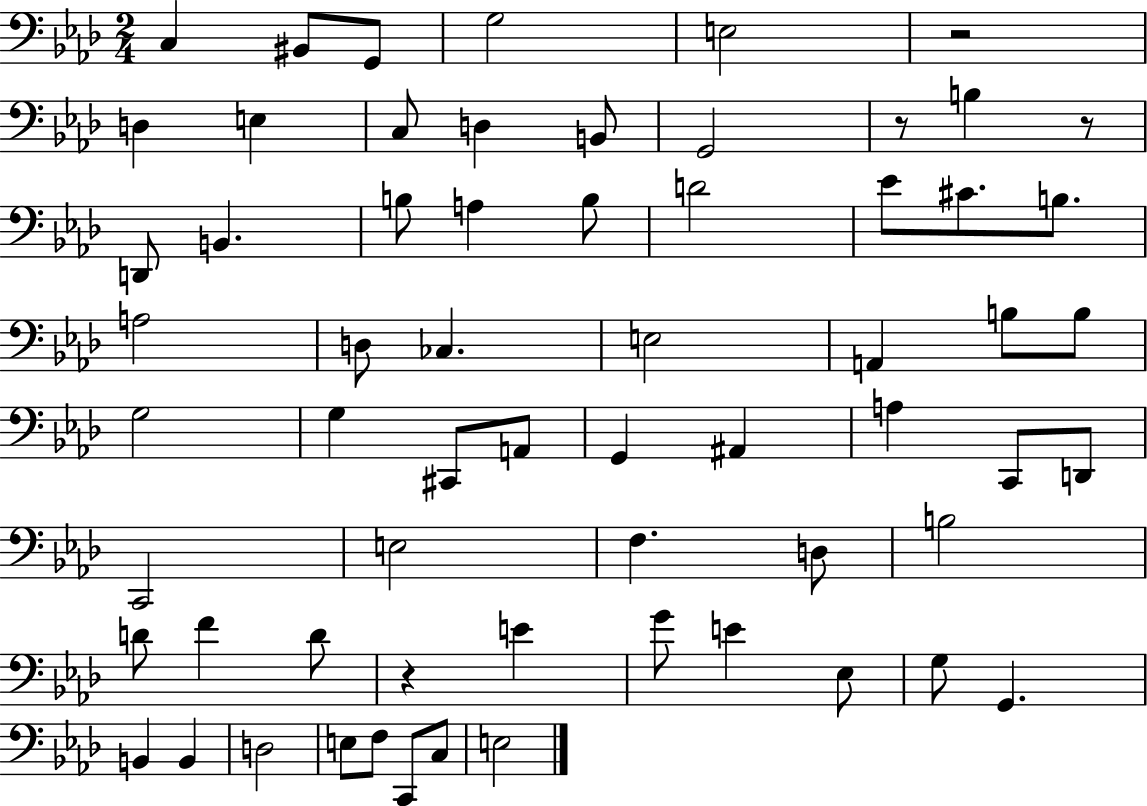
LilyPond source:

{
  \clef bass
  \numericTimeSignature
  \time 2/4
  \key aes \major
  c4 bis,8 g,8 | g2 | e2 | r2 | \break d4 e4 | c8 d4 b,8 | g,2 | r8 b4 r8 | \break d,8 b,4. | b8 a4 b8 | d'2 | ees'8 cis'8. b8. | \break a2 | d8 ces4. | e2 | a,4 b8 b8 | \break g2 | g4 cis,8 a,8 | g,4 ais,4 | a4 c,8 d,8 | \break c,2 | e2 | f4. d8 | b2 | \break d'8 f'4 d'8 | r4 e'4 | g'8 e'4 ees8 | g8 g,4. | \break b,4 b,4 | d2 | e8 f8 c,8 c8 | e2 | \break \bar "|."
}